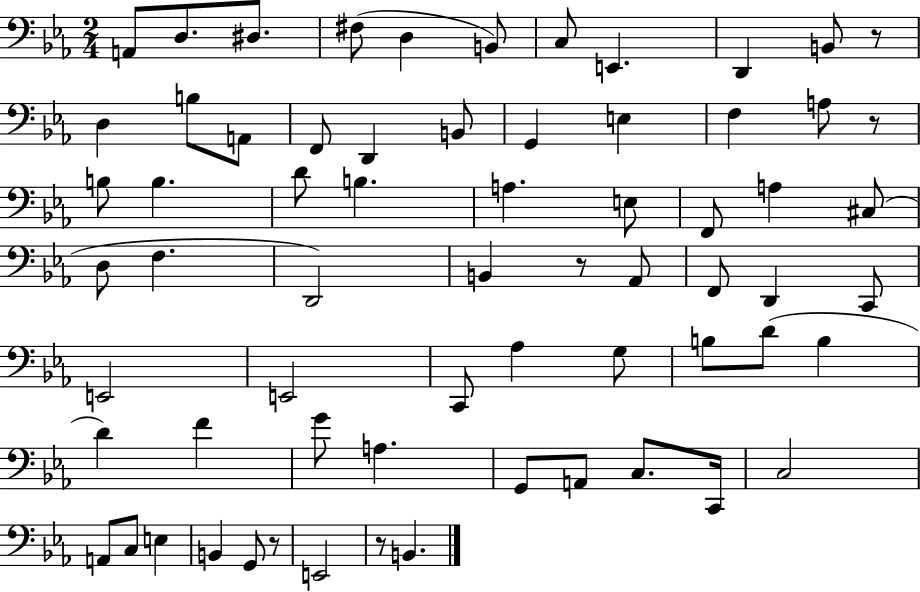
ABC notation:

X:1
T:
M:2/4
L:1/8
K:Eb clef=bass
=A,, D,3/2 ^D,3/2 | (^F, D,2 =B,,) | C, =E,,3 | D,,2 =B,, z |
D,2 =B, =A,, | F,, D,,2 =B,, | G,,2 =E,2 | F,2 =A, z |
=B, =B,3 | D =B,3 | =A,3 =E, | F,, =A,2 (^C, |
D, F,3 | D,,4) | =B,,2 z A,, | F,, D,,2 C,, |
=E,,4 | =E,,4 | C,, A,2 G, | =B, (D =B,2 |
D2) F2 | G =A,3 | G,, =A,, C,3/2 C,,/2 | C,4 |
=A,, C, =E,2 | =B,,2 G,, z | =E,,4 | z =B,,3 |]